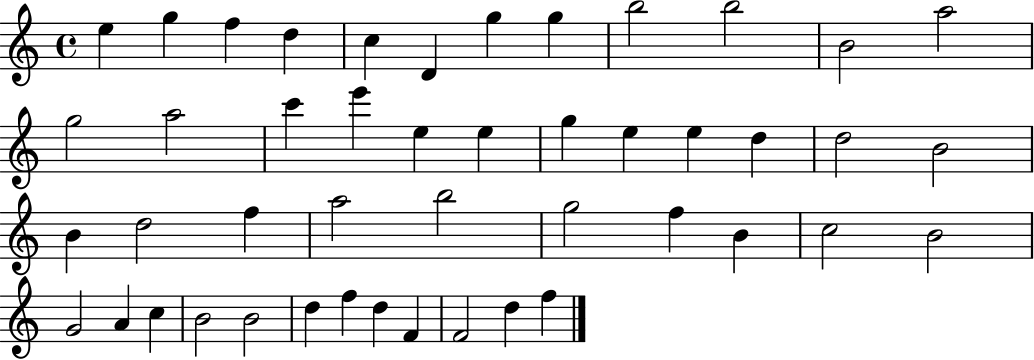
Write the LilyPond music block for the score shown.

{
  \clef treble
  \time 4/4
  \defaultTimeSignature
  \key c \major
  e''4 g''4 f''4 d''4 | c''4 d'4 g''4 g''4 | b''2 b''2 | b'2 a''2 | \break g''2 a''2 | c'''4 e'''4 e''4 e''4 | g''4 e''4 e''4 d''4 | d''2 b'2 | \break b'4 d''2 f''4 | a''2 b''2 | g''2 f''4 b'4 | c''2 b'2 | \break g'2 a'4 c''4 | b'2 b'2 | d''4 f''4 d''4 f'4 | f'2 d''4 f''4 | \break \bar "|."
}